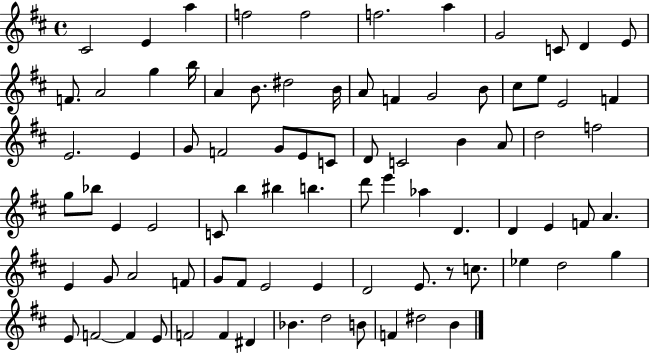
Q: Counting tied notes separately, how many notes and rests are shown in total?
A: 84